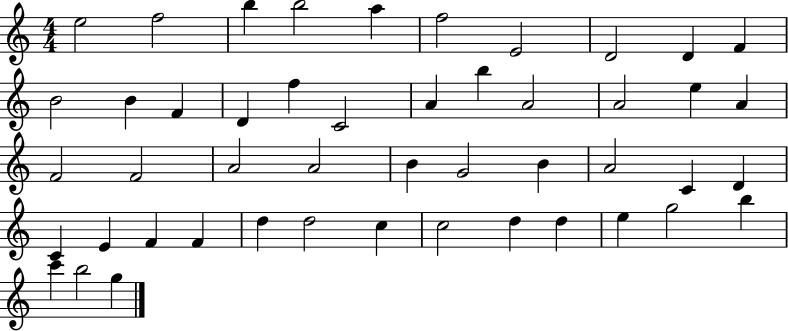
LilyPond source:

{
  \clef treble
  \numericTimeSignature
  \time 4/4
  \key c \major
  e''2 f''2 | b''4 b''2 a''4 | f''2 e'2 | d'2 d'4 f'4 | \break b'2 b'4 f'4 | d'4 f''4 c'2 | a'4 b''4 a'2 | a'2 e''4 a'4 | \break f'2 f'2 | a'2 a'2 | b'4 g'2 b'4 | a'2 c'4 d'4 | \break c'4 e'4 f'4 f'4 | d''4 d''2 c''4 | c''2 d''4 d''4 | e''4 g''2 b''4 | \break c'''4 b''2 g''4 | \bar "|."
}